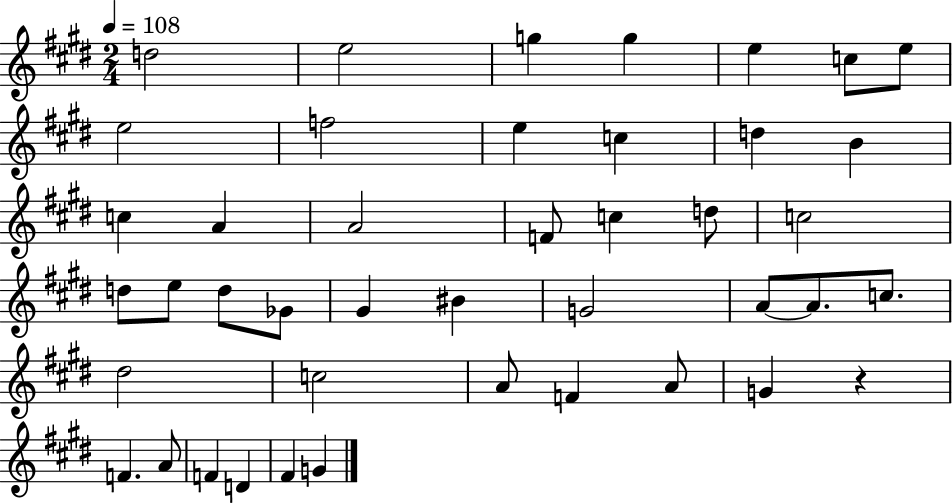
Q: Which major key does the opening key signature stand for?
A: E major